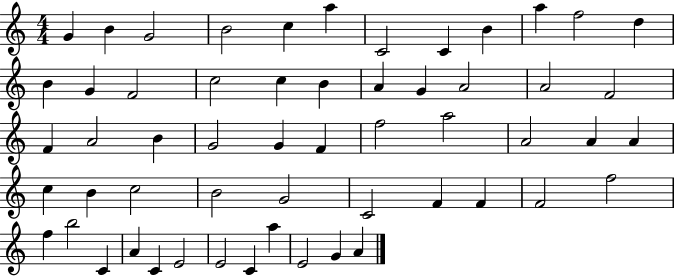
X:1
T:
M:4/4
L:1/8
K:C
G2 B2 G4 | B4 c2 a2 | C4 C2 B2 | a2 f4 d2 |
B2 G2 F4 | c4 c2 B2 | A2 G2 A4 | A4 F4 |
F2 A4 B2 | G4 G2 F2 | f4 a4 | A4 A2 A2 |
c2 B2 c4 | B4 G4 | C4 F2 F2 | F4 f4 |
f2 b4 C2 | A2 C2 E4 | E4 C2 a2 | E4 G2 A2 |]